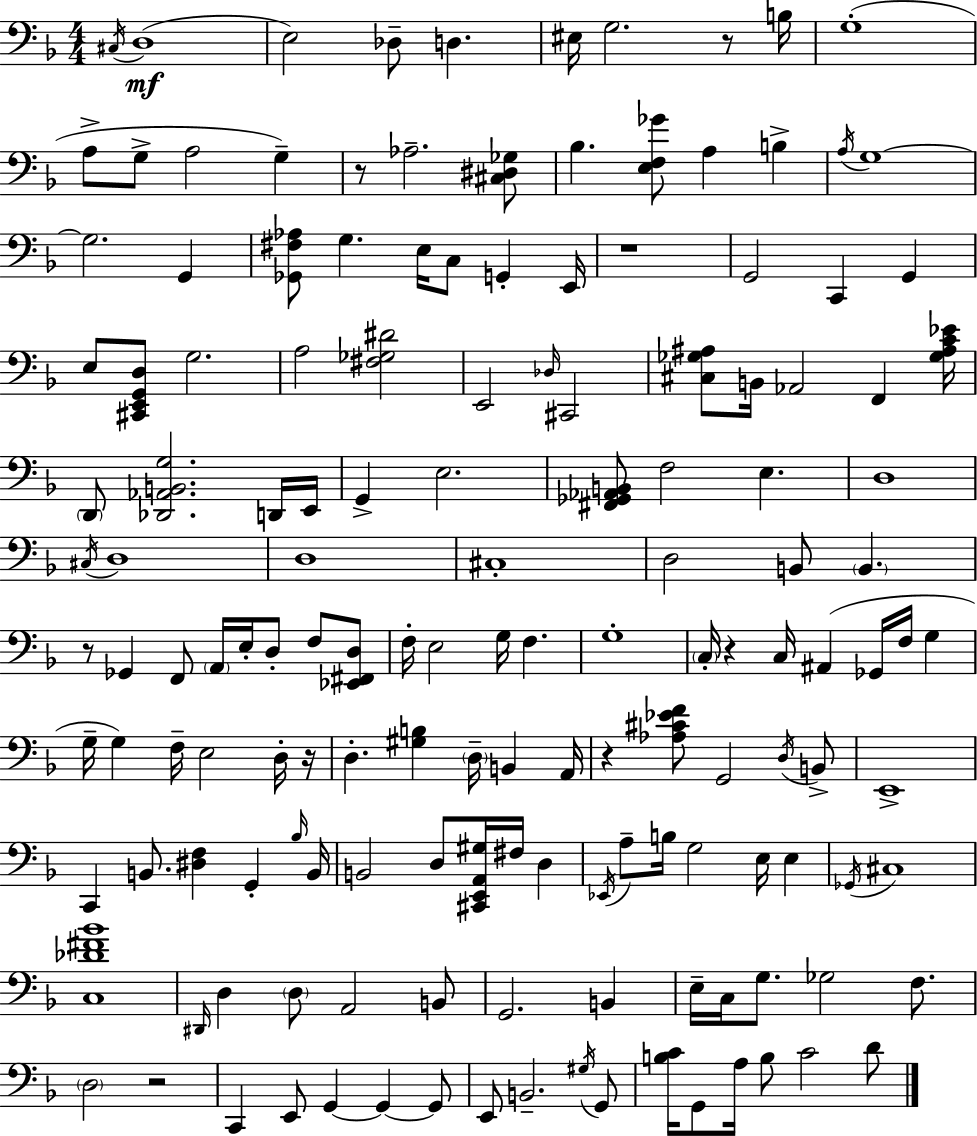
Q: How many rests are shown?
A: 8